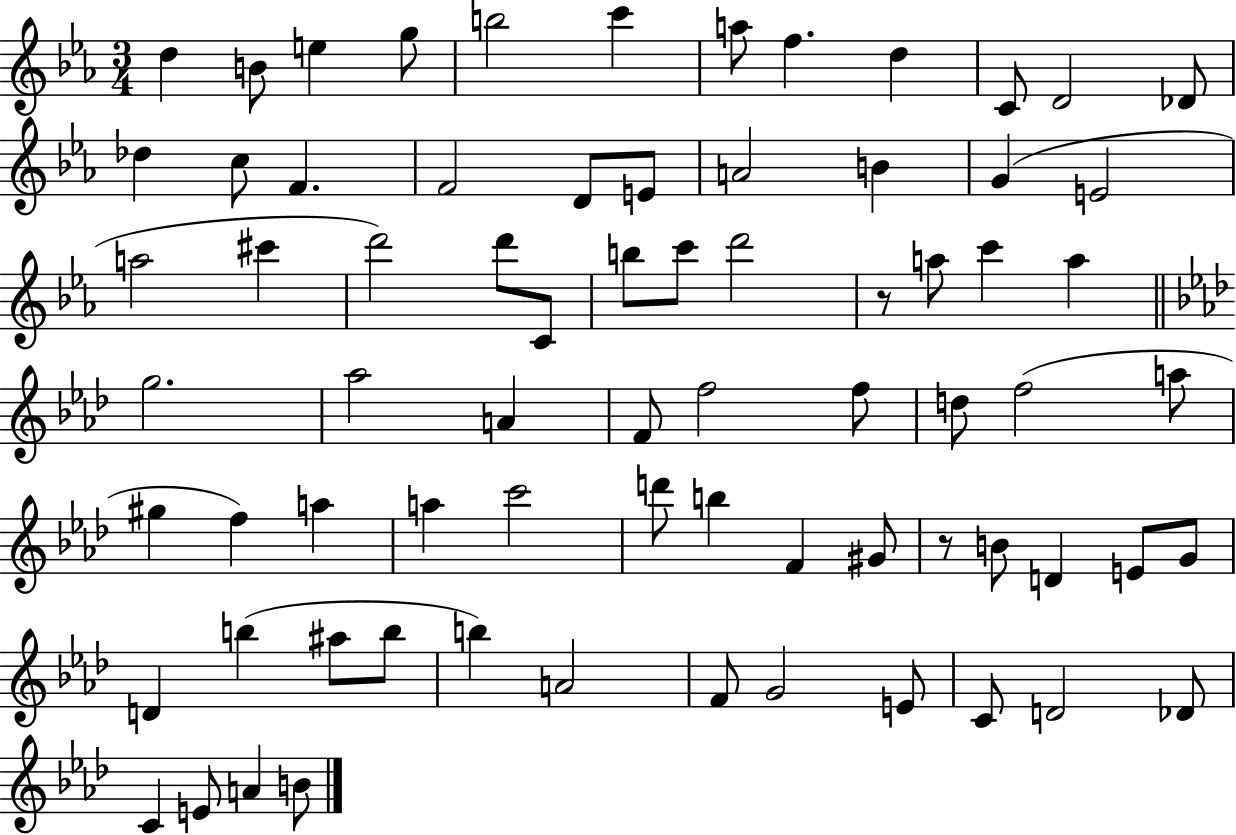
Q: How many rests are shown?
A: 2